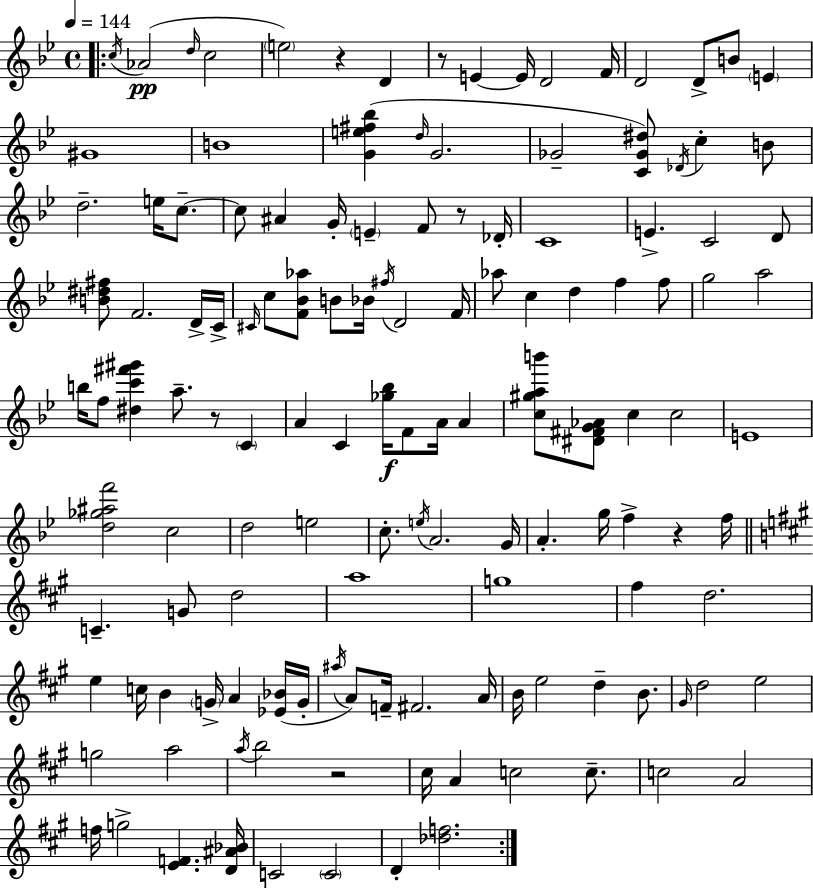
{C5/s} Ab4/h {D5/s} C5/h E5/h R/q D4/q R/e E4/q E4/s D4/h F4/s D4/h D4/e B4/e E4/q G#4/w B4/w [G4,E5,F#5,Bb5]/q {D5/s} G4/h. Gb4/h [C4,Gb4,D#5]/e {Db4/s} C5/q B4/e D5/h. E5/s C5/e. C5/e A#4/q G4/s E4/q F4/e R/e Db4/s C4/w E4/q. C4/h D4/e [B4,D#5,F#5]/e F4/h. D4/s C4/s {C#4/s} C5/e [F4,Bb4,Ab5]/e B4/e Bb4/s {F#5/s} D4/h F4/s Ab5/e C5/q D5/q F5/q F5/e G5/h A5/h B5/s F5/e [D#5,C6,F#6,G#6]/q A5/e. R/e C4/q A4/q C4/q [Gb5,Bb5]/s F4/e A4/s A4/q [C5,G#5,A5,B6]/e [D#4,F#4,G4,Ab4]/e C5/q C5/h E4/w [D5,Gb5,A#5,F6]/h C5/h D5/h E5/h C5/e. {E5/s} A4/h. G4/s A4/q. G5/s F5/q R/q F5/s C4/q. G4/e D5/h A5/w G5/w F#5/q D5/h. E5/q C5/s B4/q G4/s A4/q [Eb4,Bb4]/s G4/s {A#5/s} A4/e F4/s F#4/h. A4/s B4/s E5/h D5/q B4/e. {G#4/s} D5/h E5/h G5/h A5/h {A5/s} B5/h R/h C#5/s A4/q C5/h C5/e. C5/h A4/h F5/s G5/h [E4,F4]/q. [D4,A#4,Bb4]/s C4/h C4/h D4/q [Db5,F5]/h.